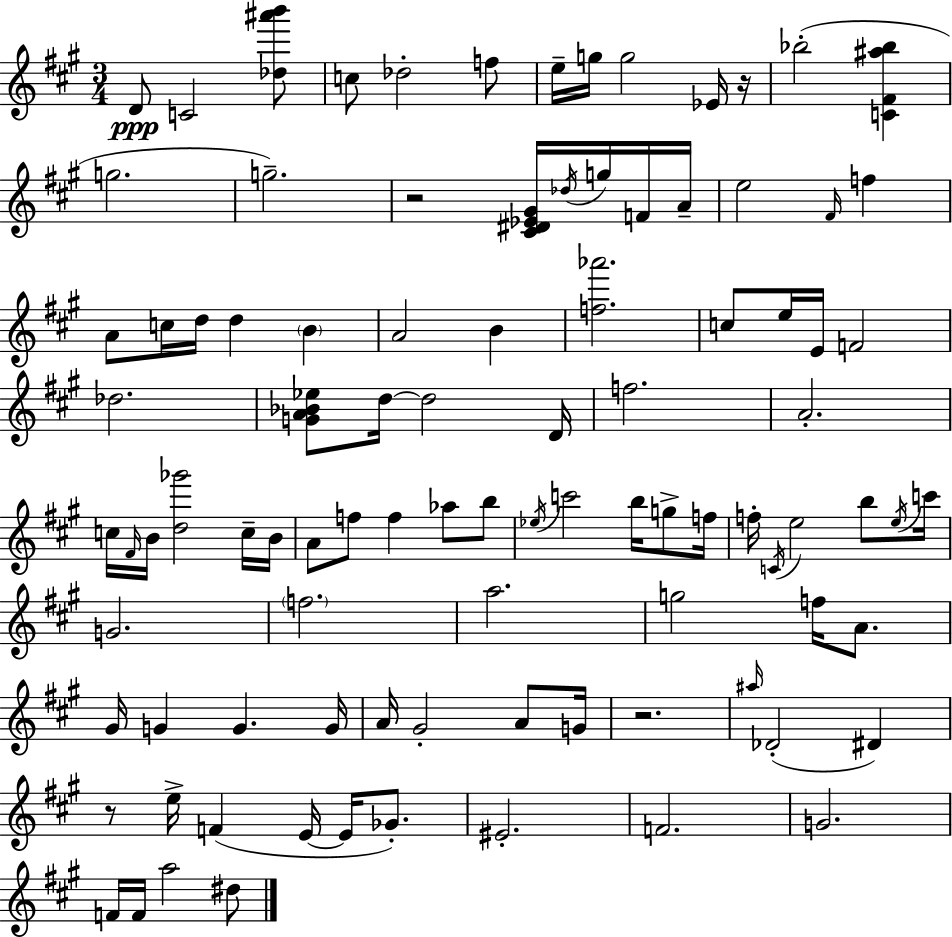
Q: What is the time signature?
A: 3/4